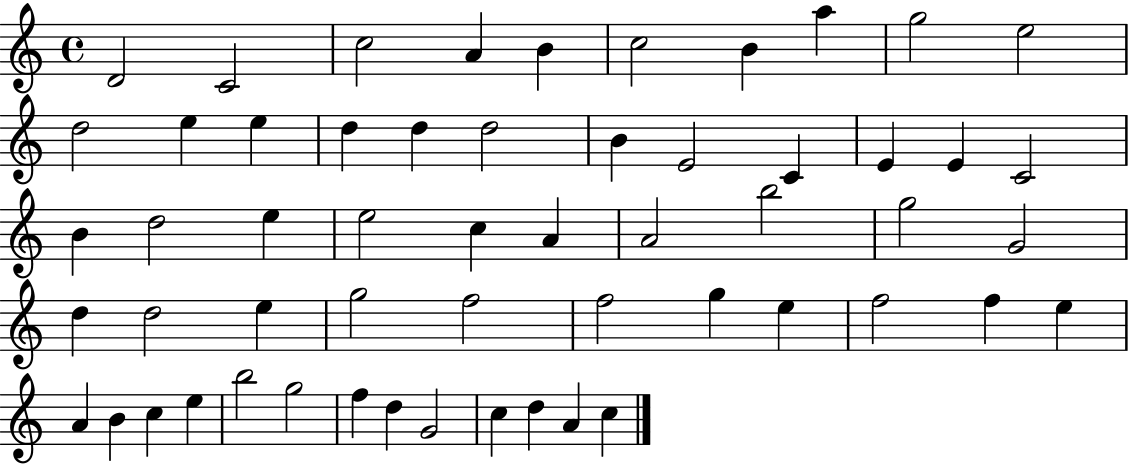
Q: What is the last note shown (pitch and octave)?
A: C5